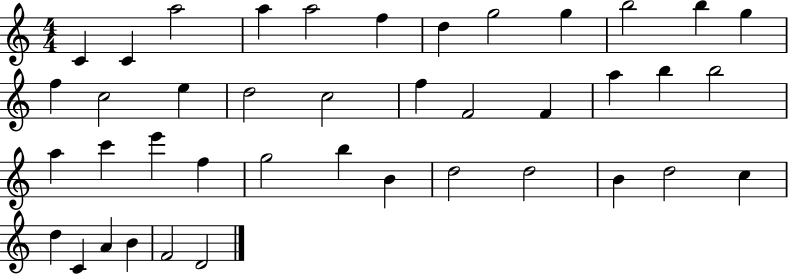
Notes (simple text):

C4/q C4/q A5/h A5/q A5/h F5/q D5/q G5/h G5/q B5/h B5/q G5/q F5/q C5/h E5/q D5/h C5/h F5/q F4/h F4/q A5/q B5/q B5/h A5/q C6/q E6/q F5/q G5/h B5/q B4/q D5/h D5/h B4/q D5/h C5/q D5/q C4/q A4/q B4/q F4/h D4/h